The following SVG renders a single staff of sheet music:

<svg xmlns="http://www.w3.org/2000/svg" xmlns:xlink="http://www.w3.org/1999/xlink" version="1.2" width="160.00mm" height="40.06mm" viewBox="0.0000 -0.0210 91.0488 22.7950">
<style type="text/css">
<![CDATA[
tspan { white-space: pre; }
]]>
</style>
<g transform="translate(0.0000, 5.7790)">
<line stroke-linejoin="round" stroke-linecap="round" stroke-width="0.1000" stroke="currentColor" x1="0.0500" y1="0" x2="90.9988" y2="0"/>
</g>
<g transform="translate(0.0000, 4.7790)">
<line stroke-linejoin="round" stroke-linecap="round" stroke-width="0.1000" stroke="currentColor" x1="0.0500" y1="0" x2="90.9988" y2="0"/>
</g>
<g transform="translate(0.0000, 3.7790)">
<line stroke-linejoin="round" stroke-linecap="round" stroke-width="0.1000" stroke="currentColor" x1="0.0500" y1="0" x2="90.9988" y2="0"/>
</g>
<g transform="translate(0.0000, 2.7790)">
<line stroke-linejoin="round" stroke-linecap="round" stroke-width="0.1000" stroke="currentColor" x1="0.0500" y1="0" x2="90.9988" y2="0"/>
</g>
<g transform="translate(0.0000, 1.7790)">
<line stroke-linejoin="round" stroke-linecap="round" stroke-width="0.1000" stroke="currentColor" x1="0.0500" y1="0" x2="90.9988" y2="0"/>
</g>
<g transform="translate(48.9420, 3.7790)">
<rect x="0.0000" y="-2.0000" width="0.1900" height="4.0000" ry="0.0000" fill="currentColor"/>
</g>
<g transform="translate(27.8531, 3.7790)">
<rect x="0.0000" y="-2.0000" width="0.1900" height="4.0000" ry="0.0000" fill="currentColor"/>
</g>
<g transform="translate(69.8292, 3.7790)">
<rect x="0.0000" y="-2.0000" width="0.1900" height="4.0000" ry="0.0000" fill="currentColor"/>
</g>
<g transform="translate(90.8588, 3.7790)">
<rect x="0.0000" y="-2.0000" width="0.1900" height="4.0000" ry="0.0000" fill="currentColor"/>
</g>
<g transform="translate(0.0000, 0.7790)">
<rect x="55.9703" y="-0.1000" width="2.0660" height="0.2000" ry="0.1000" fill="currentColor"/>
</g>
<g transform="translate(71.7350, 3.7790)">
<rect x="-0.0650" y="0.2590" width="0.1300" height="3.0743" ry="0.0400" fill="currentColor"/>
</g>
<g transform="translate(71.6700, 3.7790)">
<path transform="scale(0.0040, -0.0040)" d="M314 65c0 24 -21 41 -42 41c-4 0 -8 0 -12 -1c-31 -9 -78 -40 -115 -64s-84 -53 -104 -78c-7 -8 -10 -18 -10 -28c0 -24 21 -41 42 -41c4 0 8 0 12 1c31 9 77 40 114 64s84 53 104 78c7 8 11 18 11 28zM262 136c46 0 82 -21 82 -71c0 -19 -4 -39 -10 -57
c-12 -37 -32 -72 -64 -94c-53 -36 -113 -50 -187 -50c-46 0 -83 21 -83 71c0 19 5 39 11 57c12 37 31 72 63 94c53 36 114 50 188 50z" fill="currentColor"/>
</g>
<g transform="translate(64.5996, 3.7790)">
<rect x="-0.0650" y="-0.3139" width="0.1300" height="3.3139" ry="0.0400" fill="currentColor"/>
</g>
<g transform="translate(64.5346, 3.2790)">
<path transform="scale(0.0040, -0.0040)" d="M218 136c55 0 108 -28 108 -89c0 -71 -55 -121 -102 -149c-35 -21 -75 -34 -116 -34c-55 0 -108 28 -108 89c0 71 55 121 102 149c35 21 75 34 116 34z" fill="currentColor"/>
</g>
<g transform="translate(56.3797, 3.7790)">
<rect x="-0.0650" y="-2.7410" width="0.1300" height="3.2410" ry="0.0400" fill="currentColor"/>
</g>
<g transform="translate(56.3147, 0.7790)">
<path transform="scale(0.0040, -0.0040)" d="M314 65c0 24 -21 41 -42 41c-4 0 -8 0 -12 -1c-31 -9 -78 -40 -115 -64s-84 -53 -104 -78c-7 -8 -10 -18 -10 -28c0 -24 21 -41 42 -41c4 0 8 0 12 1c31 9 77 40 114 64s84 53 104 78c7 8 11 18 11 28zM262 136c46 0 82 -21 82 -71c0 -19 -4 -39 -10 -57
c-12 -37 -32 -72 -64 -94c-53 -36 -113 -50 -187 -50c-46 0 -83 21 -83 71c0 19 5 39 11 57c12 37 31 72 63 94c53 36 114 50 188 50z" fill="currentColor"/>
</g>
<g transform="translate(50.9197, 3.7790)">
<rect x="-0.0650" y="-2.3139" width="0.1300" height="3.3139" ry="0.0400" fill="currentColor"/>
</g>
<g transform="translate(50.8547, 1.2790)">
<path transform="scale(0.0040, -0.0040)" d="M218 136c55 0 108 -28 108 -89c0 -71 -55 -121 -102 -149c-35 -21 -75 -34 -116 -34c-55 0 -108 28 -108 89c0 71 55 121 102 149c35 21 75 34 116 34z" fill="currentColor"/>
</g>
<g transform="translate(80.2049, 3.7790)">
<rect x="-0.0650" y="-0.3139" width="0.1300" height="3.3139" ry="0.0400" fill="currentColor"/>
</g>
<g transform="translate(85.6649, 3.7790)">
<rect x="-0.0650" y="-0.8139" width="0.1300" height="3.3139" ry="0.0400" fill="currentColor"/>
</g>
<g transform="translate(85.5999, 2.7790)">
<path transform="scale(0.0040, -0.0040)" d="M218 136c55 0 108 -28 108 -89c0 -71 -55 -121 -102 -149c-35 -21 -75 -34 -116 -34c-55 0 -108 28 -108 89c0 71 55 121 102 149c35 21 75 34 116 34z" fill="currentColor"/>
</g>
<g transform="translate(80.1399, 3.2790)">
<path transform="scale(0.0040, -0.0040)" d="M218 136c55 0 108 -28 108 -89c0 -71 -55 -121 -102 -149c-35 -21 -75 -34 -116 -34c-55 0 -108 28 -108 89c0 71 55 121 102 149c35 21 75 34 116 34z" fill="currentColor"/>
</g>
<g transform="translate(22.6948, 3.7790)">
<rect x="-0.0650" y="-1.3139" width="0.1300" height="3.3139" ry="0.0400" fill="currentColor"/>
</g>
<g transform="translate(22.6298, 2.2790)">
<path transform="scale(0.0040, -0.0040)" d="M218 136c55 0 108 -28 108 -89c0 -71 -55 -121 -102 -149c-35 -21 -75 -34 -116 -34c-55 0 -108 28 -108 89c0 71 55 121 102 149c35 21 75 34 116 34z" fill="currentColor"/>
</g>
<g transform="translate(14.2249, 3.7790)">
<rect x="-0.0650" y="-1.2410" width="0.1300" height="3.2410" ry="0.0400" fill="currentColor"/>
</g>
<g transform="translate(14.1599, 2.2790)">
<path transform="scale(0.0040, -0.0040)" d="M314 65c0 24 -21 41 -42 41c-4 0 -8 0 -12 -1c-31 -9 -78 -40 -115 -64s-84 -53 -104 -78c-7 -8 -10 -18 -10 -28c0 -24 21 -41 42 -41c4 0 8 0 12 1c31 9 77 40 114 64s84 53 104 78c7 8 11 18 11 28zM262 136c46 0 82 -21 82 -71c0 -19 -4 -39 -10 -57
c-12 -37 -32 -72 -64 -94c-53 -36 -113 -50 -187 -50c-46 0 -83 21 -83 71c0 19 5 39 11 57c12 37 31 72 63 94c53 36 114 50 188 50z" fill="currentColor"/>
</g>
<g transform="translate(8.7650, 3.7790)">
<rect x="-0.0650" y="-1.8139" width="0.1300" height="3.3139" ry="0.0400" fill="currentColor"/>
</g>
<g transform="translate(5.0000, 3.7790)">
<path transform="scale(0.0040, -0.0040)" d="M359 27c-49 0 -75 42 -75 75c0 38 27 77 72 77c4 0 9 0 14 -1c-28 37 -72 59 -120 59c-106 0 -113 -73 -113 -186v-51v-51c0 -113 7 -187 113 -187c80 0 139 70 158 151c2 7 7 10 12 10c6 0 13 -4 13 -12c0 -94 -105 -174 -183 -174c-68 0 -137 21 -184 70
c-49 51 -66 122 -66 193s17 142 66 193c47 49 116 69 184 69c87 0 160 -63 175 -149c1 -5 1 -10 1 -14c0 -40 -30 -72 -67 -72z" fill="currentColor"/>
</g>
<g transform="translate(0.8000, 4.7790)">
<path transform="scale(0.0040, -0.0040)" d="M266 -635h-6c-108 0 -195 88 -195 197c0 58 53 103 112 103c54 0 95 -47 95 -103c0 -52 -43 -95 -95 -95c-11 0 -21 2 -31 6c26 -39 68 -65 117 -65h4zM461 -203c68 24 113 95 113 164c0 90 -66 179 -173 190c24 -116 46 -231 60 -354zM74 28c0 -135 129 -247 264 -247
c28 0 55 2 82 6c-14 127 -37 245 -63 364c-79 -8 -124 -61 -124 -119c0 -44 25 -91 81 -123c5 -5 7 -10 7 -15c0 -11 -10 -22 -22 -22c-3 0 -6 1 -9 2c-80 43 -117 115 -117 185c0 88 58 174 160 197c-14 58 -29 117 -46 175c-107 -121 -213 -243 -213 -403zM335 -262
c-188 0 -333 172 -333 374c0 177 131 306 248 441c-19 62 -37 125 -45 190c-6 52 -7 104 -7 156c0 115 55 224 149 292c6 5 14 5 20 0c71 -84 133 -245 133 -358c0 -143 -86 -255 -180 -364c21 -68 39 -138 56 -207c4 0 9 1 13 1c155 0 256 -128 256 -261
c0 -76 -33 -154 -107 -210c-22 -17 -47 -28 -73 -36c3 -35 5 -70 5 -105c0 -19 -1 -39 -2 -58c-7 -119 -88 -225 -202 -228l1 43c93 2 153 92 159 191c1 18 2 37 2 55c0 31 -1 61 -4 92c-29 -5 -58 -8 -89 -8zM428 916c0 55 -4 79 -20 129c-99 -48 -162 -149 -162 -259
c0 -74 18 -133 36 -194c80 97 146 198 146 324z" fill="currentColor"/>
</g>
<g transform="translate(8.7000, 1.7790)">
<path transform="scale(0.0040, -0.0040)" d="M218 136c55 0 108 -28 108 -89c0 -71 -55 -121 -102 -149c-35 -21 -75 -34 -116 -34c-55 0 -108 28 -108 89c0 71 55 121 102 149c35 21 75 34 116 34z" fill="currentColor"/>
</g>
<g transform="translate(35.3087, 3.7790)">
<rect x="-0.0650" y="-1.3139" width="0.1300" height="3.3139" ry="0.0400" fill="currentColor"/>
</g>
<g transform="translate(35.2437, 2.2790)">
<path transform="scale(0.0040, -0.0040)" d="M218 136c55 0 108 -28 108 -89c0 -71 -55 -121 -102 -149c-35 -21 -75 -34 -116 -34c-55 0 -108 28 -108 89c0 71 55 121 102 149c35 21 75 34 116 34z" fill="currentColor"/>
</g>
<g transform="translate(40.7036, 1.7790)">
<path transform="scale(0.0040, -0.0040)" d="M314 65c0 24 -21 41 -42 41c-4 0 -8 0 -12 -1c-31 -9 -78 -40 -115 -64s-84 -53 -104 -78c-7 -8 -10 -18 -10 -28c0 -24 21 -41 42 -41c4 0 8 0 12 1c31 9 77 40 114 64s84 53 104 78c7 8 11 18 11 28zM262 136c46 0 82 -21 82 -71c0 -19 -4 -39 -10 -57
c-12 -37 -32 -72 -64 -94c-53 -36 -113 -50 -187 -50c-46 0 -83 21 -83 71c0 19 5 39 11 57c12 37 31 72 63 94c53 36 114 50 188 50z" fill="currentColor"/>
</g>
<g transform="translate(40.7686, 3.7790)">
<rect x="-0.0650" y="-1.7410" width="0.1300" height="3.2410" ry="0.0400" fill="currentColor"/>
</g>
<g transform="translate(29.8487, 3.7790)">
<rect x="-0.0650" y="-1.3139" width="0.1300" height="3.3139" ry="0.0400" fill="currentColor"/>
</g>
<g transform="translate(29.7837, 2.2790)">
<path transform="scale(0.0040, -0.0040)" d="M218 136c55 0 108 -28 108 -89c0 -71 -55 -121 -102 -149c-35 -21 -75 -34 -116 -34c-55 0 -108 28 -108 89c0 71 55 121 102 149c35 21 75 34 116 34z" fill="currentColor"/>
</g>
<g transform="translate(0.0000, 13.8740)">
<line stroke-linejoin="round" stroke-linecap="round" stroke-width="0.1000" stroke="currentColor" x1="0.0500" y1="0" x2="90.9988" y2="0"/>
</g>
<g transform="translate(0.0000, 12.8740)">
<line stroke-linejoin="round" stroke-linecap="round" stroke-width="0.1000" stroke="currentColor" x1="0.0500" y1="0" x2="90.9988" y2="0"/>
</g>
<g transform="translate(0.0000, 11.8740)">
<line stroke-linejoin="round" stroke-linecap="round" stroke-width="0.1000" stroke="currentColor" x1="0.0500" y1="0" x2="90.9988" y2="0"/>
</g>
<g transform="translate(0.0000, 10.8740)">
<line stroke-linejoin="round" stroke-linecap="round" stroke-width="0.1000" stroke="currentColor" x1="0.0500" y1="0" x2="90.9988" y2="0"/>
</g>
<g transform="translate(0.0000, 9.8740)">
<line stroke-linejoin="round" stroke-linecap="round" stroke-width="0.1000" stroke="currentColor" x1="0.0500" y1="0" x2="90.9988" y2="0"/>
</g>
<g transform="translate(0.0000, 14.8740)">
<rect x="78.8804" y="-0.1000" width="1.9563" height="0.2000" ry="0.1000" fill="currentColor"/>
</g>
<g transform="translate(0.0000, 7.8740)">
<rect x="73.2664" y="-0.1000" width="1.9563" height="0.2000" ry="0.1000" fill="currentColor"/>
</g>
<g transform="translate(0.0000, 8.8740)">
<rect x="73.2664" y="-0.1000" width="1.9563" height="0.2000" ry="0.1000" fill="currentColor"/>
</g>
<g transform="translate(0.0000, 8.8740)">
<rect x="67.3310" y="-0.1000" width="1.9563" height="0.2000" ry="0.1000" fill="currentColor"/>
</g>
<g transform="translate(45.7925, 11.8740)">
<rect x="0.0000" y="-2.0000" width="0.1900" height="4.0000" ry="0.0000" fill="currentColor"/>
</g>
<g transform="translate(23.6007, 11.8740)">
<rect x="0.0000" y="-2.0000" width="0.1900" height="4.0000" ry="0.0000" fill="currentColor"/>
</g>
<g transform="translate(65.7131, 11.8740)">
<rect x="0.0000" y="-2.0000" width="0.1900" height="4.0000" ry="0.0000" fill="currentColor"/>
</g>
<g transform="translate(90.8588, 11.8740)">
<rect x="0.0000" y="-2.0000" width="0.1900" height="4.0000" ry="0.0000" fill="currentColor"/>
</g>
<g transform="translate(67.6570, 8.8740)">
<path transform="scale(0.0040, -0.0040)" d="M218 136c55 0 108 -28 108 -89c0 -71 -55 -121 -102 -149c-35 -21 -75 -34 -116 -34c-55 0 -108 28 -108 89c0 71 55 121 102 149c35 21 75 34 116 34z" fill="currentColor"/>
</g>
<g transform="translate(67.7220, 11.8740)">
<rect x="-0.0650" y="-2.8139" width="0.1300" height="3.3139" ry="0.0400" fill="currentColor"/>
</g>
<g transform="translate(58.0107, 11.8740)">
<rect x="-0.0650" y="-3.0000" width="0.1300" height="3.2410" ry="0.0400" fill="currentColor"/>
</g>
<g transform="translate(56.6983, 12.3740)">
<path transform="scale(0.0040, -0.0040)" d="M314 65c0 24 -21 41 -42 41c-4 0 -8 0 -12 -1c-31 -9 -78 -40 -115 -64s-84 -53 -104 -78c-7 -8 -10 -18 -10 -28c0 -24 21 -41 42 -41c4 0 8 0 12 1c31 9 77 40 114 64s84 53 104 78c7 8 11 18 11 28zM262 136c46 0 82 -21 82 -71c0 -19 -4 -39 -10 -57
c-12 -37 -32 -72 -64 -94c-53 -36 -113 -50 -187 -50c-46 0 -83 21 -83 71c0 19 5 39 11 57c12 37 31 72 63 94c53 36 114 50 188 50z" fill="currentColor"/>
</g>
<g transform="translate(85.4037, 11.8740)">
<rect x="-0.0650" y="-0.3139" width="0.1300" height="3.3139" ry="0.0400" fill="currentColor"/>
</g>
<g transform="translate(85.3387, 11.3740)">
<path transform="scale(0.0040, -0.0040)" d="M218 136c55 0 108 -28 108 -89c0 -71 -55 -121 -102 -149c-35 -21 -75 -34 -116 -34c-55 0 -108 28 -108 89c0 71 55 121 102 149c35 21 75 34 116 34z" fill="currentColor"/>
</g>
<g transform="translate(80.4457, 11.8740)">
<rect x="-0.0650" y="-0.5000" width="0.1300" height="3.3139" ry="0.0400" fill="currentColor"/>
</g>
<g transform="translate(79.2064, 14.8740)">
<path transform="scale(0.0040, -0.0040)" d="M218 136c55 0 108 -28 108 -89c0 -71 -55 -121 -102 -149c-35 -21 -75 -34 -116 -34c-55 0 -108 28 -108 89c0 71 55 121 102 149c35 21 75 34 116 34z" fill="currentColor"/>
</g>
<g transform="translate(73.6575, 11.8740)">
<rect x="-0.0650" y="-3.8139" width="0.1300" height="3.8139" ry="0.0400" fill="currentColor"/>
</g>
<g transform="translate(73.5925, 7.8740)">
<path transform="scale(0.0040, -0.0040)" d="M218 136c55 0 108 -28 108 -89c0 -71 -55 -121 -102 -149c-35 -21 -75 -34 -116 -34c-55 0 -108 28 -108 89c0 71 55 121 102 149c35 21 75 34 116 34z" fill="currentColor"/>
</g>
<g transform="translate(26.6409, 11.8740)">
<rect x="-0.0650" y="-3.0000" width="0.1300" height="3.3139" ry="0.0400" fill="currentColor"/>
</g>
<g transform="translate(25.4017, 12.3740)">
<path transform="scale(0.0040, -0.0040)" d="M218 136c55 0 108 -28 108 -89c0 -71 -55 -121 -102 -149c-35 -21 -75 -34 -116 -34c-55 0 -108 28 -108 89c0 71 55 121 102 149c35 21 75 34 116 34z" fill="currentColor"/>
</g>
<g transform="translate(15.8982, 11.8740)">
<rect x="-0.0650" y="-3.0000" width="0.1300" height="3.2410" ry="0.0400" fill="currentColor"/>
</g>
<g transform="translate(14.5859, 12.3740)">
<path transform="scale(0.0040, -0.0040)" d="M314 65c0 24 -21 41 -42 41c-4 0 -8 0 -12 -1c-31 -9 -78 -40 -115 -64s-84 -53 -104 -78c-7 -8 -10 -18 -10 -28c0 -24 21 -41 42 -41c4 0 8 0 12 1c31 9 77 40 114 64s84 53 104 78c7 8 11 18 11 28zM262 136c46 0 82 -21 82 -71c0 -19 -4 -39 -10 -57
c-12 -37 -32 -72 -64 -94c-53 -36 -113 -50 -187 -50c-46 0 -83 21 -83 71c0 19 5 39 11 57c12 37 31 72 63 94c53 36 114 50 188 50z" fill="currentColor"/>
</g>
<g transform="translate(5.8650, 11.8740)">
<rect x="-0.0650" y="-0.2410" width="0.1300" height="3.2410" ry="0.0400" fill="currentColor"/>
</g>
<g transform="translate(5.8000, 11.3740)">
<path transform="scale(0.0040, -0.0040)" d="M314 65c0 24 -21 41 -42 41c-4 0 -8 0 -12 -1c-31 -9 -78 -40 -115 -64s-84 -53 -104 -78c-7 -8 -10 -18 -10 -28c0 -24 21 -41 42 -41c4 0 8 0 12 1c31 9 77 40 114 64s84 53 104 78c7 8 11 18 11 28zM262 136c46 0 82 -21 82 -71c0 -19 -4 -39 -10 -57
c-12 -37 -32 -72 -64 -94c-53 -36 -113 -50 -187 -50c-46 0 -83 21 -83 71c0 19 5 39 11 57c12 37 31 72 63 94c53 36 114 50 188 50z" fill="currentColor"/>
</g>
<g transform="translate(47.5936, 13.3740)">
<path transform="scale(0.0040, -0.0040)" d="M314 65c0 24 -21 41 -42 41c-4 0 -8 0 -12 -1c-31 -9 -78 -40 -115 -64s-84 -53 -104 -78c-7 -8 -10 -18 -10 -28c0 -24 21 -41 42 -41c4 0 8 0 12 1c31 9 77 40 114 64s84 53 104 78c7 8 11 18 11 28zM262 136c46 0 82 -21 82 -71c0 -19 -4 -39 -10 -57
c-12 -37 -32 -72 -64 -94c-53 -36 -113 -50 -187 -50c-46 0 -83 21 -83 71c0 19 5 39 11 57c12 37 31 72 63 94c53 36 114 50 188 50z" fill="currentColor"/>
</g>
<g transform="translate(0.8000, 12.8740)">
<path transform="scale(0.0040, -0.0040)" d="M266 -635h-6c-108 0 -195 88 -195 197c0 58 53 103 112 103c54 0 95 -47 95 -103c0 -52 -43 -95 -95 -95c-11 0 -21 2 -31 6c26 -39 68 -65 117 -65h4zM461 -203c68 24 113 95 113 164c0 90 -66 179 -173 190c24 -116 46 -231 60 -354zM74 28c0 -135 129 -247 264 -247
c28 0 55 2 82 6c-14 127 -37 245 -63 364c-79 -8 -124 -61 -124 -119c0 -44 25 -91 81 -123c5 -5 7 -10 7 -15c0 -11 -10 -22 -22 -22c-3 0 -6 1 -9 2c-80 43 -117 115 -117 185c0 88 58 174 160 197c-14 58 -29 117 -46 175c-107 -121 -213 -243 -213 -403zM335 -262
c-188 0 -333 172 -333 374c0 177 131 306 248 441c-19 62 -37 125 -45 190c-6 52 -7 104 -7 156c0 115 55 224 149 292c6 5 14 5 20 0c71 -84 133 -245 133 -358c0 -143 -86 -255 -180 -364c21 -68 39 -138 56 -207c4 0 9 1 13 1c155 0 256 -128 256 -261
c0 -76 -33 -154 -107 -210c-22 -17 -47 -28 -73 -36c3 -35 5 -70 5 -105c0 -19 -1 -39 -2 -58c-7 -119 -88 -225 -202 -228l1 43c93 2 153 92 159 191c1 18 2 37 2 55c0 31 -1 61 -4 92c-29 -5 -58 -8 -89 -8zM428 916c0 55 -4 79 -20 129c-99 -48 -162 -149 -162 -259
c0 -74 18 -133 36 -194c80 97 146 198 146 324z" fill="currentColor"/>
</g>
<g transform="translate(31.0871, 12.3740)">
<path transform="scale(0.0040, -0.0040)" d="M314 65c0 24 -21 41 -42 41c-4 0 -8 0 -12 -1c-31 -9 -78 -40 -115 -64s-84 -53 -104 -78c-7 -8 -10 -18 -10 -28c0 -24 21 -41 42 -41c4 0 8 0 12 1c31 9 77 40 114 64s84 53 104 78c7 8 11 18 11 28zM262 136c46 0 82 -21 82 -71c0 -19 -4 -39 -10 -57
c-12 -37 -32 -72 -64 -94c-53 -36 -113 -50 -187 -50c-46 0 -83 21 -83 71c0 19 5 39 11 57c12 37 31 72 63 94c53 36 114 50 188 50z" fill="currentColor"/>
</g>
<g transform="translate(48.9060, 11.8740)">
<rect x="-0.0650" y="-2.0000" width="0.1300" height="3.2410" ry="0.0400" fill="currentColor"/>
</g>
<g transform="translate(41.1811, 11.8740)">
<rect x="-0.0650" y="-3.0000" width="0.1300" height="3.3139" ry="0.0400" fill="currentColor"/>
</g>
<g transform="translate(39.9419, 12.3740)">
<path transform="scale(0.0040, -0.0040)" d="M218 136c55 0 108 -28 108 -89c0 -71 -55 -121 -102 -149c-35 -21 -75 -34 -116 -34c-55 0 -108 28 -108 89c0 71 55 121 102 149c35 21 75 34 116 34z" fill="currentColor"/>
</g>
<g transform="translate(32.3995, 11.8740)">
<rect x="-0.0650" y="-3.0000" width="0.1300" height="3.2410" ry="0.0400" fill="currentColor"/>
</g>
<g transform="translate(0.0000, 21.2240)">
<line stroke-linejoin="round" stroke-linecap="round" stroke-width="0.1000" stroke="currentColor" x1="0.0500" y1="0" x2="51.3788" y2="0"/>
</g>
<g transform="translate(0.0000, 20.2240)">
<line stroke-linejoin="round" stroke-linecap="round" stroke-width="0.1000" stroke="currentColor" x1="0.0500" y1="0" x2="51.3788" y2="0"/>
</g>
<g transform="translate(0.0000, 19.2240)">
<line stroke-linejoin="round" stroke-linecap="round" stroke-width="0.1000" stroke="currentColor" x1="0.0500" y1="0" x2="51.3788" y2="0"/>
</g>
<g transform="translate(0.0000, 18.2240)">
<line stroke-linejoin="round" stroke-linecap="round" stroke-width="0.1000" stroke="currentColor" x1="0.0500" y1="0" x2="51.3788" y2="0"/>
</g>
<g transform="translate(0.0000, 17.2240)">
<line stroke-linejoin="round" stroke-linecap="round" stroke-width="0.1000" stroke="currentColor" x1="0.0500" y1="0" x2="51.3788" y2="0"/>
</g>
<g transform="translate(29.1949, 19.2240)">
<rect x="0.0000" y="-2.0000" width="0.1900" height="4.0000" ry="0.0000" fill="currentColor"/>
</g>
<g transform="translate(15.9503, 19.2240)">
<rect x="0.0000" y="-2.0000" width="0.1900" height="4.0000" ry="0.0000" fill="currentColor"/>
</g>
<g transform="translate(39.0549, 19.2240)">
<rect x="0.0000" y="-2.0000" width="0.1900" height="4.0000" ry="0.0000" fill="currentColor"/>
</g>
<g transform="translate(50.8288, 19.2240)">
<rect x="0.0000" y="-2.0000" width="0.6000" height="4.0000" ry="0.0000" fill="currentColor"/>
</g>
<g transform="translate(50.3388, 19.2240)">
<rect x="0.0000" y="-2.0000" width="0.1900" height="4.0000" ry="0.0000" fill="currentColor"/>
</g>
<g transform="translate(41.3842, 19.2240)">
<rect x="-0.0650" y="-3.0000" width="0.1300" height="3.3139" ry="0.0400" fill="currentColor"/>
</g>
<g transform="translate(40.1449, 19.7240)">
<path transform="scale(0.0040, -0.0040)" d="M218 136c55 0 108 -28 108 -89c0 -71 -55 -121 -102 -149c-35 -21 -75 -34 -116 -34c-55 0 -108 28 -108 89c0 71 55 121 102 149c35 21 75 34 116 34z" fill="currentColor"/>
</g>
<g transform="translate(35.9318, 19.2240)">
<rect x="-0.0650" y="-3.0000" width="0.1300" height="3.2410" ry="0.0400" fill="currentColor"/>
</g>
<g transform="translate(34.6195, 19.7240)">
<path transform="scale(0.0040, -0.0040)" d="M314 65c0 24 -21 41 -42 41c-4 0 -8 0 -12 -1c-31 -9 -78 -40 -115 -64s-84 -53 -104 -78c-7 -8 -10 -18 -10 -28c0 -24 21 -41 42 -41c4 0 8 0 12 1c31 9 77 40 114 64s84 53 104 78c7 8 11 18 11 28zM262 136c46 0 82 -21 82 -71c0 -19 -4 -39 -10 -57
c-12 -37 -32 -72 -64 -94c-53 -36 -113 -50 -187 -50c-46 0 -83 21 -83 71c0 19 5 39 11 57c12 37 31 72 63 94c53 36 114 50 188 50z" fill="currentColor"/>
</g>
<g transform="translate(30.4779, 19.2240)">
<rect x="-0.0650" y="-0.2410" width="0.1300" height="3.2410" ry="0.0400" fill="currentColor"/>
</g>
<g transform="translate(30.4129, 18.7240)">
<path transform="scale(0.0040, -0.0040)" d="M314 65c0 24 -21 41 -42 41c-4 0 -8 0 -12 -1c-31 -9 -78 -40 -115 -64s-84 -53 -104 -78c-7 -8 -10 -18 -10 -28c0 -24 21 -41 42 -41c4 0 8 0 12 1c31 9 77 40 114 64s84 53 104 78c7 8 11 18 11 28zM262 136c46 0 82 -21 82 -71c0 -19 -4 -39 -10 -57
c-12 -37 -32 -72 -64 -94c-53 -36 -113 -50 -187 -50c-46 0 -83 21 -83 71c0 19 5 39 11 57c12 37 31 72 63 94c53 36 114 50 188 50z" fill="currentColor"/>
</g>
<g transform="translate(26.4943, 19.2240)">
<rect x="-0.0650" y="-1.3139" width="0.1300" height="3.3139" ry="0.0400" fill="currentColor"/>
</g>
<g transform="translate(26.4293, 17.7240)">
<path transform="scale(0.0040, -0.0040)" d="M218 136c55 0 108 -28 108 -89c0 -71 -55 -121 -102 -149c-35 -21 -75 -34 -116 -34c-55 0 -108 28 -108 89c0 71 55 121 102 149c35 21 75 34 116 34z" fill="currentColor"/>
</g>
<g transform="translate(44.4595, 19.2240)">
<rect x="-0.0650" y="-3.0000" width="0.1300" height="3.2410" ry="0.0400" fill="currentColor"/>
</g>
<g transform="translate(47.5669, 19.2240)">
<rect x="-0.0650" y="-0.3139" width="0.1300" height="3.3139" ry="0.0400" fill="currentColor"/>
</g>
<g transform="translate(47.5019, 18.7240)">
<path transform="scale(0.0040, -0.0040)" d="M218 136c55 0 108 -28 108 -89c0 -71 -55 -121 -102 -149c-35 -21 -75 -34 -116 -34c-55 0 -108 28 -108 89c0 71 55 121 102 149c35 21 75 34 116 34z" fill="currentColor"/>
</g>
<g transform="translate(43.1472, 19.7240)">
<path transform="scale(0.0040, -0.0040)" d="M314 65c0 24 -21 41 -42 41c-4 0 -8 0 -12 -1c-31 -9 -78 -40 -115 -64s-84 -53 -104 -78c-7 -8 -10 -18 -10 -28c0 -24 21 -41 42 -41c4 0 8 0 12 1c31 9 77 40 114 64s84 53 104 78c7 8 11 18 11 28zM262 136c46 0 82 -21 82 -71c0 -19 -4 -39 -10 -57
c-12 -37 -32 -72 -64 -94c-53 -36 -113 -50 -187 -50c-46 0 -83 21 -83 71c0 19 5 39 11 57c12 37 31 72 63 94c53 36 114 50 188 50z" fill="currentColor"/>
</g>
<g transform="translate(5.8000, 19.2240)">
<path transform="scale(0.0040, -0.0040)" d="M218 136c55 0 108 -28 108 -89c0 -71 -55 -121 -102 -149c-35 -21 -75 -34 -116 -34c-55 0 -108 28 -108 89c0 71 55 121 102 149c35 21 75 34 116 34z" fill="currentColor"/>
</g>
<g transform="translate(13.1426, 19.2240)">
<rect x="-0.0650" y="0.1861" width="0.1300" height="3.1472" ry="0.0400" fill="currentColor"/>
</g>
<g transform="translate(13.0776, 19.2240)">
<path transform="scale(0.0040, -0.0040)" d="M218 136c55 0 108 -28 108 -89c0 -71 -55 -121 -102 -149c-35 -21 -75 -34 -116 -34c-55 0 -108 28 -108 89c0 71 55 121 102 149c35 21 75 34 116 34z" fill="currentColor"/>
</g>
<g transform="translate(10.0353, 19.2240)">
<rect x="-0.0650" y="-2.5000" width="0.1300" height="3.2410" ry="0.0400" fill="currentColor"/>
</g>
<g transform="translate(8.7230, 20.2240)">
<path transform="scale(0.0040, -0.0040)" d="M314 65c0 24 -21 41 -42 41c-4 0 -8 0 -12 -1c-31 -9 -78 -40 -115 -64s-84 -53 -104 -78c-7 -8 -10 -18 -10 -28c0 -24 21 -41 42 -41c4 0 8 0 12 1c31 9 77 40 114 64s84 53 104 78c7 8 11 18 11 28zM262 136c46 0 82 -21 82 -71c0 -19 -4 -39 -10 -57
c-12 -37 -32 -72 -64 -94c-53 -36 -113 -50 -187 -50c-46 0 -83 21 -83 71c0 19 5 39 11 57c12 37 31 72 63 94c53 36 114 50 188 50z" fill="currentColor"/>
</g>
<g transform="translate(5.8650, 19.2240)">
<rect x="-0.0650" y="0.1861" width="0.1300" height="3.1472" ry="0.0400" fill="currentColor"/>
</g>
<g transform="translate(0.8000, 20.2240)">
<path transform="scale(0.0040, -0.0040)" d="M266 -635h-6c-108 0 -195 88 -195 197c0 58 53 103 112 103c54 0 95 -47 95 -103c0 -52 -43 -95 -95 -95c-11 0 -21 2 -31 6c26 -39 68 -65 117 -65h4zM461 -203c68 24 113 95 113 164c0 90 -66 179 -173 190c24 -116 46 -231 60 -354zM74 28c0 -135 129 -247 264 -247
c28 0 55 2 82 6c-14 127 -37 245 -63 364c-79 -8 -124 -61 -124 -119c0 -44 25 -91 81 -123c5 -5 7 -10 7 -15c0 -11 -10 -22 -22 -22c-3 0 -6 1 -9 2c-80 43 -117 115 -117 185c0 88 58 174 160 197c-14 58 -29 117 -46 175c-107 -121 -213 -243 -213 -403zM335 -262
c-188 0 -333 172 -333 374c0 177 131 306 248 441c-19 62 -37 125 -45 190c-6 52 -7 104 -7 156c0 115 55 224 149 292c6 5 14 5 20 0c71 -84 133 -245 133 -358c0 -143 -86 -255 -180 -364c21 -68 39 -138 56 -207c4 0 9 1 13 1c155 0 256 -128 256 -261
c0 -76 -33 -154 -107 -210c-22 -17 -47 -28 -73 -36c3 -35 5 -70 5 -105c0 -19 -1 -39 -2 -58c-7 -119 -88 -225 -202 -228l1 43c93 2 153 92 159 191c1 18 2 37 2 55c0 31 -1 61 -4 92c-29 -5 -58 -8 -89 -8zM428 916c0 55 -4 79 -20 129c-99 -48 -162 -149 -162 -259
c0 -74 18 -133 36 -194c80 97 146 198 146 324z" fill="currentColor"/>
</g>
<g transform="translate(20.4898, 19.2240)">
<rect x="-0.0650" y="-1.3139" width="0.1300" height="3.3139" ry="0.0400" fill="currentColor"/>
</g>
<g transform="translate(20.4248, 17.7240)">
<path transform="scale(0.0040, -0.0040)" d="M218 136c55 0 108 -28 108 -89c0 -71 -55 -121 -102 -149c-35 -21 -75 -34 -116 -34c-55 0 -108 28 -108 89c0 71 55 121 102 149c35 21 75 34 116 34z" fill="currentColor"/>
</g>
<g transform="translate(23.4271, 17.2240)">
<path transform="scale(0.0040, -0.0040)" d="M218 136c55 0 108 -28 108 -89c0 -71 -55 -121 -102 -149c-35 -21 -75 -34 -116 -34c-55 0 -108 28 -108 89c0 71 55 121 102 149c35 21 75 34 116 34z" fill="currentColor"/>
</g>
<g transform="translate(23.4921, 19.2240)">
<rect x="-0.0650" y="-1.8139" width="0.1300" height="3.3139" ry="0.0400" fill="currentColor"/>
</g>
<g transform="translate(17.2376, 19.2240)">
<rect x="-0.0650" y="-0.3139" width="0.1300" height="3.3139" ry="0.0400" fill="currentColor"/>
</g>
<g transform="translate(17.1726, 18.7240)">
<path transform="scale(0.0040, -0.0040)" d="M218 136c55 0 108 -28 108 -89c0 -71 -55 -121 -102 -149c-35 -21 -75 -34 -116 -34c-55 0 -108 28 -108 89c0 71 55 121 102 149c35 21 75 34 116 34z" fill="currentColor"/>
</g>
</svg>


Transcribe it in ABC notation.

X:1
T:
M:C
L:1/8
K:C
f2 e4 e2 | e2 e2 f4 | g2 a4 c2 | B4 c2 d2 |
c4 A4 | A2 A4 A2 | F4 A4 | a2 c'2 C2 c2 |
B2 G4 B2 | c2 e2 f2 e2 | c4 A4 | A2 A4 c2 |]